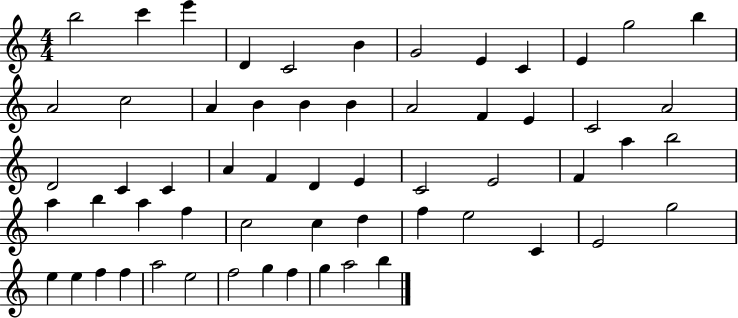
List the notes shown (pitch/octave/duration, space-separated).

B5/h C6/q E6/q D4/q C4/h B4/q G4/h E4/q C4/q E4/q G5/h B5/q A4/h C5/h A4/q B4/q B4/q B4/q A4/h F4/q E4/q C4/h A4/h D4/h C4/q C4/q A4/q F4/q D4/q E4/q C4/h E4/h F4/q A5/q B5/h A5/q B5/q A5/q F5/q C5/h C5/q D5/q F5/q E5/h C4/q E4/h G5/h E5/q E5/q F5/q F5/q A5/h E5/h F5/h G5/q F5/q G5/q A5/h B5/q